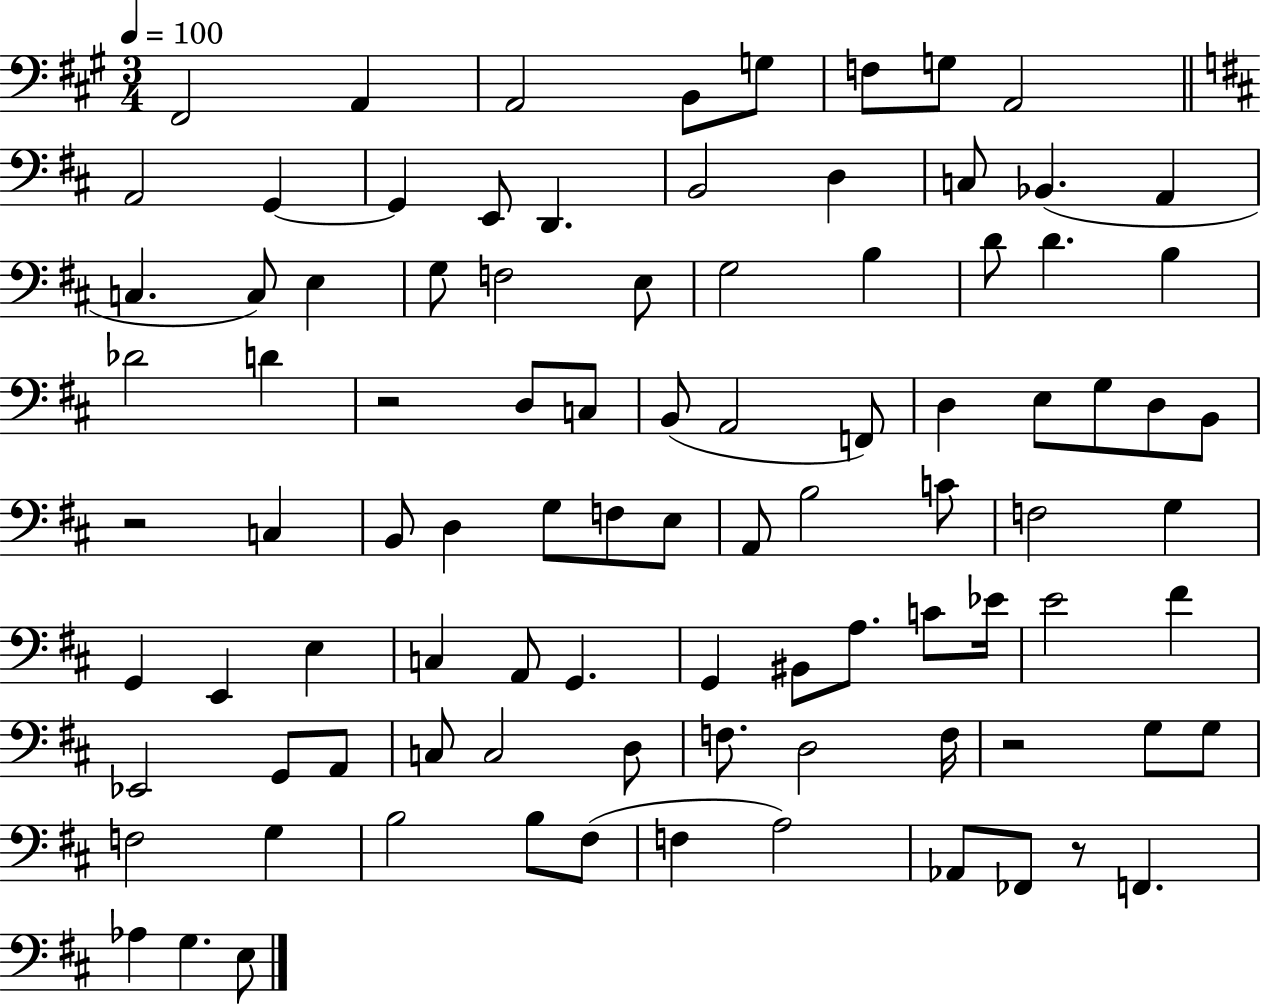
X:1
T:
M:3/4
L:1/8
Q:1/4=100
K:A clef=bass
F,,4 A,,2 | A,,4 B,, =G, | =F, =G, A,,4 ||
K:Bm clef=bass
A,,4 G,,2- | G,,2 E,, D,,3 | B,,4 D,2 | =C, (_B,,3 A,,2 |
=C,3 =C,) E,2 | G, =F,4 E, | G,4 B,2 | D D3 B,2 |
_D4 =D2 | z4 D, =C, | (B,, A,,4 =F,,) | D,2 E, G, D, B,, |
z4 =C,2 | B,, D,2 G, =F, E, | A,, B,4 =C | =F,4 G,2 |
G,,2 E,,2 E,2 | =C,2 A,, G,,3 | G,,2 ^B,, A,3/2 =C _E/2 | E4 F2 |
_E,,4 G,, A,, | =C, =C,4 D, | =F,3/2 D,4 =F,/2 | z4 G, G, |
=F,4 G,2 | B,4 B, (F, | =F,2 A,4) | _A,, _F,, z =F,,3 |
_A,2 G,3 E, |]